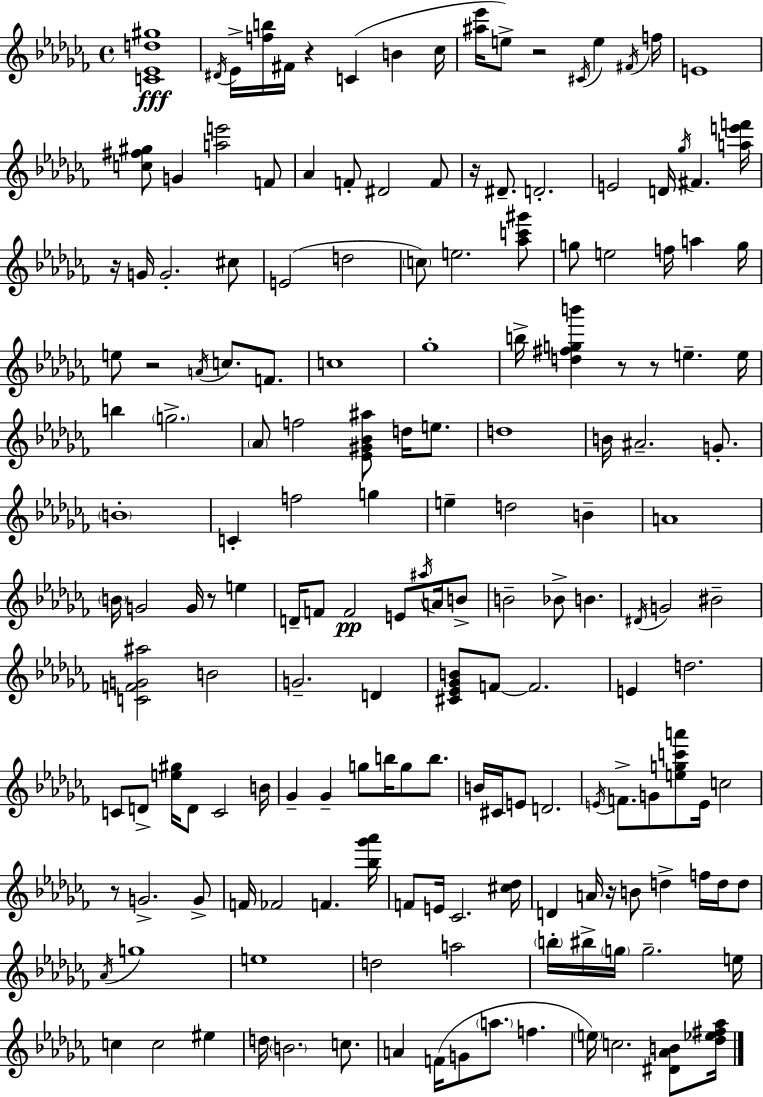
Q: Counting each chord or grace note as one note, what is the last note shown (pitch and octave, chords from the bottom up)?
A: [Db5,Eb5,F#5,Ab5]